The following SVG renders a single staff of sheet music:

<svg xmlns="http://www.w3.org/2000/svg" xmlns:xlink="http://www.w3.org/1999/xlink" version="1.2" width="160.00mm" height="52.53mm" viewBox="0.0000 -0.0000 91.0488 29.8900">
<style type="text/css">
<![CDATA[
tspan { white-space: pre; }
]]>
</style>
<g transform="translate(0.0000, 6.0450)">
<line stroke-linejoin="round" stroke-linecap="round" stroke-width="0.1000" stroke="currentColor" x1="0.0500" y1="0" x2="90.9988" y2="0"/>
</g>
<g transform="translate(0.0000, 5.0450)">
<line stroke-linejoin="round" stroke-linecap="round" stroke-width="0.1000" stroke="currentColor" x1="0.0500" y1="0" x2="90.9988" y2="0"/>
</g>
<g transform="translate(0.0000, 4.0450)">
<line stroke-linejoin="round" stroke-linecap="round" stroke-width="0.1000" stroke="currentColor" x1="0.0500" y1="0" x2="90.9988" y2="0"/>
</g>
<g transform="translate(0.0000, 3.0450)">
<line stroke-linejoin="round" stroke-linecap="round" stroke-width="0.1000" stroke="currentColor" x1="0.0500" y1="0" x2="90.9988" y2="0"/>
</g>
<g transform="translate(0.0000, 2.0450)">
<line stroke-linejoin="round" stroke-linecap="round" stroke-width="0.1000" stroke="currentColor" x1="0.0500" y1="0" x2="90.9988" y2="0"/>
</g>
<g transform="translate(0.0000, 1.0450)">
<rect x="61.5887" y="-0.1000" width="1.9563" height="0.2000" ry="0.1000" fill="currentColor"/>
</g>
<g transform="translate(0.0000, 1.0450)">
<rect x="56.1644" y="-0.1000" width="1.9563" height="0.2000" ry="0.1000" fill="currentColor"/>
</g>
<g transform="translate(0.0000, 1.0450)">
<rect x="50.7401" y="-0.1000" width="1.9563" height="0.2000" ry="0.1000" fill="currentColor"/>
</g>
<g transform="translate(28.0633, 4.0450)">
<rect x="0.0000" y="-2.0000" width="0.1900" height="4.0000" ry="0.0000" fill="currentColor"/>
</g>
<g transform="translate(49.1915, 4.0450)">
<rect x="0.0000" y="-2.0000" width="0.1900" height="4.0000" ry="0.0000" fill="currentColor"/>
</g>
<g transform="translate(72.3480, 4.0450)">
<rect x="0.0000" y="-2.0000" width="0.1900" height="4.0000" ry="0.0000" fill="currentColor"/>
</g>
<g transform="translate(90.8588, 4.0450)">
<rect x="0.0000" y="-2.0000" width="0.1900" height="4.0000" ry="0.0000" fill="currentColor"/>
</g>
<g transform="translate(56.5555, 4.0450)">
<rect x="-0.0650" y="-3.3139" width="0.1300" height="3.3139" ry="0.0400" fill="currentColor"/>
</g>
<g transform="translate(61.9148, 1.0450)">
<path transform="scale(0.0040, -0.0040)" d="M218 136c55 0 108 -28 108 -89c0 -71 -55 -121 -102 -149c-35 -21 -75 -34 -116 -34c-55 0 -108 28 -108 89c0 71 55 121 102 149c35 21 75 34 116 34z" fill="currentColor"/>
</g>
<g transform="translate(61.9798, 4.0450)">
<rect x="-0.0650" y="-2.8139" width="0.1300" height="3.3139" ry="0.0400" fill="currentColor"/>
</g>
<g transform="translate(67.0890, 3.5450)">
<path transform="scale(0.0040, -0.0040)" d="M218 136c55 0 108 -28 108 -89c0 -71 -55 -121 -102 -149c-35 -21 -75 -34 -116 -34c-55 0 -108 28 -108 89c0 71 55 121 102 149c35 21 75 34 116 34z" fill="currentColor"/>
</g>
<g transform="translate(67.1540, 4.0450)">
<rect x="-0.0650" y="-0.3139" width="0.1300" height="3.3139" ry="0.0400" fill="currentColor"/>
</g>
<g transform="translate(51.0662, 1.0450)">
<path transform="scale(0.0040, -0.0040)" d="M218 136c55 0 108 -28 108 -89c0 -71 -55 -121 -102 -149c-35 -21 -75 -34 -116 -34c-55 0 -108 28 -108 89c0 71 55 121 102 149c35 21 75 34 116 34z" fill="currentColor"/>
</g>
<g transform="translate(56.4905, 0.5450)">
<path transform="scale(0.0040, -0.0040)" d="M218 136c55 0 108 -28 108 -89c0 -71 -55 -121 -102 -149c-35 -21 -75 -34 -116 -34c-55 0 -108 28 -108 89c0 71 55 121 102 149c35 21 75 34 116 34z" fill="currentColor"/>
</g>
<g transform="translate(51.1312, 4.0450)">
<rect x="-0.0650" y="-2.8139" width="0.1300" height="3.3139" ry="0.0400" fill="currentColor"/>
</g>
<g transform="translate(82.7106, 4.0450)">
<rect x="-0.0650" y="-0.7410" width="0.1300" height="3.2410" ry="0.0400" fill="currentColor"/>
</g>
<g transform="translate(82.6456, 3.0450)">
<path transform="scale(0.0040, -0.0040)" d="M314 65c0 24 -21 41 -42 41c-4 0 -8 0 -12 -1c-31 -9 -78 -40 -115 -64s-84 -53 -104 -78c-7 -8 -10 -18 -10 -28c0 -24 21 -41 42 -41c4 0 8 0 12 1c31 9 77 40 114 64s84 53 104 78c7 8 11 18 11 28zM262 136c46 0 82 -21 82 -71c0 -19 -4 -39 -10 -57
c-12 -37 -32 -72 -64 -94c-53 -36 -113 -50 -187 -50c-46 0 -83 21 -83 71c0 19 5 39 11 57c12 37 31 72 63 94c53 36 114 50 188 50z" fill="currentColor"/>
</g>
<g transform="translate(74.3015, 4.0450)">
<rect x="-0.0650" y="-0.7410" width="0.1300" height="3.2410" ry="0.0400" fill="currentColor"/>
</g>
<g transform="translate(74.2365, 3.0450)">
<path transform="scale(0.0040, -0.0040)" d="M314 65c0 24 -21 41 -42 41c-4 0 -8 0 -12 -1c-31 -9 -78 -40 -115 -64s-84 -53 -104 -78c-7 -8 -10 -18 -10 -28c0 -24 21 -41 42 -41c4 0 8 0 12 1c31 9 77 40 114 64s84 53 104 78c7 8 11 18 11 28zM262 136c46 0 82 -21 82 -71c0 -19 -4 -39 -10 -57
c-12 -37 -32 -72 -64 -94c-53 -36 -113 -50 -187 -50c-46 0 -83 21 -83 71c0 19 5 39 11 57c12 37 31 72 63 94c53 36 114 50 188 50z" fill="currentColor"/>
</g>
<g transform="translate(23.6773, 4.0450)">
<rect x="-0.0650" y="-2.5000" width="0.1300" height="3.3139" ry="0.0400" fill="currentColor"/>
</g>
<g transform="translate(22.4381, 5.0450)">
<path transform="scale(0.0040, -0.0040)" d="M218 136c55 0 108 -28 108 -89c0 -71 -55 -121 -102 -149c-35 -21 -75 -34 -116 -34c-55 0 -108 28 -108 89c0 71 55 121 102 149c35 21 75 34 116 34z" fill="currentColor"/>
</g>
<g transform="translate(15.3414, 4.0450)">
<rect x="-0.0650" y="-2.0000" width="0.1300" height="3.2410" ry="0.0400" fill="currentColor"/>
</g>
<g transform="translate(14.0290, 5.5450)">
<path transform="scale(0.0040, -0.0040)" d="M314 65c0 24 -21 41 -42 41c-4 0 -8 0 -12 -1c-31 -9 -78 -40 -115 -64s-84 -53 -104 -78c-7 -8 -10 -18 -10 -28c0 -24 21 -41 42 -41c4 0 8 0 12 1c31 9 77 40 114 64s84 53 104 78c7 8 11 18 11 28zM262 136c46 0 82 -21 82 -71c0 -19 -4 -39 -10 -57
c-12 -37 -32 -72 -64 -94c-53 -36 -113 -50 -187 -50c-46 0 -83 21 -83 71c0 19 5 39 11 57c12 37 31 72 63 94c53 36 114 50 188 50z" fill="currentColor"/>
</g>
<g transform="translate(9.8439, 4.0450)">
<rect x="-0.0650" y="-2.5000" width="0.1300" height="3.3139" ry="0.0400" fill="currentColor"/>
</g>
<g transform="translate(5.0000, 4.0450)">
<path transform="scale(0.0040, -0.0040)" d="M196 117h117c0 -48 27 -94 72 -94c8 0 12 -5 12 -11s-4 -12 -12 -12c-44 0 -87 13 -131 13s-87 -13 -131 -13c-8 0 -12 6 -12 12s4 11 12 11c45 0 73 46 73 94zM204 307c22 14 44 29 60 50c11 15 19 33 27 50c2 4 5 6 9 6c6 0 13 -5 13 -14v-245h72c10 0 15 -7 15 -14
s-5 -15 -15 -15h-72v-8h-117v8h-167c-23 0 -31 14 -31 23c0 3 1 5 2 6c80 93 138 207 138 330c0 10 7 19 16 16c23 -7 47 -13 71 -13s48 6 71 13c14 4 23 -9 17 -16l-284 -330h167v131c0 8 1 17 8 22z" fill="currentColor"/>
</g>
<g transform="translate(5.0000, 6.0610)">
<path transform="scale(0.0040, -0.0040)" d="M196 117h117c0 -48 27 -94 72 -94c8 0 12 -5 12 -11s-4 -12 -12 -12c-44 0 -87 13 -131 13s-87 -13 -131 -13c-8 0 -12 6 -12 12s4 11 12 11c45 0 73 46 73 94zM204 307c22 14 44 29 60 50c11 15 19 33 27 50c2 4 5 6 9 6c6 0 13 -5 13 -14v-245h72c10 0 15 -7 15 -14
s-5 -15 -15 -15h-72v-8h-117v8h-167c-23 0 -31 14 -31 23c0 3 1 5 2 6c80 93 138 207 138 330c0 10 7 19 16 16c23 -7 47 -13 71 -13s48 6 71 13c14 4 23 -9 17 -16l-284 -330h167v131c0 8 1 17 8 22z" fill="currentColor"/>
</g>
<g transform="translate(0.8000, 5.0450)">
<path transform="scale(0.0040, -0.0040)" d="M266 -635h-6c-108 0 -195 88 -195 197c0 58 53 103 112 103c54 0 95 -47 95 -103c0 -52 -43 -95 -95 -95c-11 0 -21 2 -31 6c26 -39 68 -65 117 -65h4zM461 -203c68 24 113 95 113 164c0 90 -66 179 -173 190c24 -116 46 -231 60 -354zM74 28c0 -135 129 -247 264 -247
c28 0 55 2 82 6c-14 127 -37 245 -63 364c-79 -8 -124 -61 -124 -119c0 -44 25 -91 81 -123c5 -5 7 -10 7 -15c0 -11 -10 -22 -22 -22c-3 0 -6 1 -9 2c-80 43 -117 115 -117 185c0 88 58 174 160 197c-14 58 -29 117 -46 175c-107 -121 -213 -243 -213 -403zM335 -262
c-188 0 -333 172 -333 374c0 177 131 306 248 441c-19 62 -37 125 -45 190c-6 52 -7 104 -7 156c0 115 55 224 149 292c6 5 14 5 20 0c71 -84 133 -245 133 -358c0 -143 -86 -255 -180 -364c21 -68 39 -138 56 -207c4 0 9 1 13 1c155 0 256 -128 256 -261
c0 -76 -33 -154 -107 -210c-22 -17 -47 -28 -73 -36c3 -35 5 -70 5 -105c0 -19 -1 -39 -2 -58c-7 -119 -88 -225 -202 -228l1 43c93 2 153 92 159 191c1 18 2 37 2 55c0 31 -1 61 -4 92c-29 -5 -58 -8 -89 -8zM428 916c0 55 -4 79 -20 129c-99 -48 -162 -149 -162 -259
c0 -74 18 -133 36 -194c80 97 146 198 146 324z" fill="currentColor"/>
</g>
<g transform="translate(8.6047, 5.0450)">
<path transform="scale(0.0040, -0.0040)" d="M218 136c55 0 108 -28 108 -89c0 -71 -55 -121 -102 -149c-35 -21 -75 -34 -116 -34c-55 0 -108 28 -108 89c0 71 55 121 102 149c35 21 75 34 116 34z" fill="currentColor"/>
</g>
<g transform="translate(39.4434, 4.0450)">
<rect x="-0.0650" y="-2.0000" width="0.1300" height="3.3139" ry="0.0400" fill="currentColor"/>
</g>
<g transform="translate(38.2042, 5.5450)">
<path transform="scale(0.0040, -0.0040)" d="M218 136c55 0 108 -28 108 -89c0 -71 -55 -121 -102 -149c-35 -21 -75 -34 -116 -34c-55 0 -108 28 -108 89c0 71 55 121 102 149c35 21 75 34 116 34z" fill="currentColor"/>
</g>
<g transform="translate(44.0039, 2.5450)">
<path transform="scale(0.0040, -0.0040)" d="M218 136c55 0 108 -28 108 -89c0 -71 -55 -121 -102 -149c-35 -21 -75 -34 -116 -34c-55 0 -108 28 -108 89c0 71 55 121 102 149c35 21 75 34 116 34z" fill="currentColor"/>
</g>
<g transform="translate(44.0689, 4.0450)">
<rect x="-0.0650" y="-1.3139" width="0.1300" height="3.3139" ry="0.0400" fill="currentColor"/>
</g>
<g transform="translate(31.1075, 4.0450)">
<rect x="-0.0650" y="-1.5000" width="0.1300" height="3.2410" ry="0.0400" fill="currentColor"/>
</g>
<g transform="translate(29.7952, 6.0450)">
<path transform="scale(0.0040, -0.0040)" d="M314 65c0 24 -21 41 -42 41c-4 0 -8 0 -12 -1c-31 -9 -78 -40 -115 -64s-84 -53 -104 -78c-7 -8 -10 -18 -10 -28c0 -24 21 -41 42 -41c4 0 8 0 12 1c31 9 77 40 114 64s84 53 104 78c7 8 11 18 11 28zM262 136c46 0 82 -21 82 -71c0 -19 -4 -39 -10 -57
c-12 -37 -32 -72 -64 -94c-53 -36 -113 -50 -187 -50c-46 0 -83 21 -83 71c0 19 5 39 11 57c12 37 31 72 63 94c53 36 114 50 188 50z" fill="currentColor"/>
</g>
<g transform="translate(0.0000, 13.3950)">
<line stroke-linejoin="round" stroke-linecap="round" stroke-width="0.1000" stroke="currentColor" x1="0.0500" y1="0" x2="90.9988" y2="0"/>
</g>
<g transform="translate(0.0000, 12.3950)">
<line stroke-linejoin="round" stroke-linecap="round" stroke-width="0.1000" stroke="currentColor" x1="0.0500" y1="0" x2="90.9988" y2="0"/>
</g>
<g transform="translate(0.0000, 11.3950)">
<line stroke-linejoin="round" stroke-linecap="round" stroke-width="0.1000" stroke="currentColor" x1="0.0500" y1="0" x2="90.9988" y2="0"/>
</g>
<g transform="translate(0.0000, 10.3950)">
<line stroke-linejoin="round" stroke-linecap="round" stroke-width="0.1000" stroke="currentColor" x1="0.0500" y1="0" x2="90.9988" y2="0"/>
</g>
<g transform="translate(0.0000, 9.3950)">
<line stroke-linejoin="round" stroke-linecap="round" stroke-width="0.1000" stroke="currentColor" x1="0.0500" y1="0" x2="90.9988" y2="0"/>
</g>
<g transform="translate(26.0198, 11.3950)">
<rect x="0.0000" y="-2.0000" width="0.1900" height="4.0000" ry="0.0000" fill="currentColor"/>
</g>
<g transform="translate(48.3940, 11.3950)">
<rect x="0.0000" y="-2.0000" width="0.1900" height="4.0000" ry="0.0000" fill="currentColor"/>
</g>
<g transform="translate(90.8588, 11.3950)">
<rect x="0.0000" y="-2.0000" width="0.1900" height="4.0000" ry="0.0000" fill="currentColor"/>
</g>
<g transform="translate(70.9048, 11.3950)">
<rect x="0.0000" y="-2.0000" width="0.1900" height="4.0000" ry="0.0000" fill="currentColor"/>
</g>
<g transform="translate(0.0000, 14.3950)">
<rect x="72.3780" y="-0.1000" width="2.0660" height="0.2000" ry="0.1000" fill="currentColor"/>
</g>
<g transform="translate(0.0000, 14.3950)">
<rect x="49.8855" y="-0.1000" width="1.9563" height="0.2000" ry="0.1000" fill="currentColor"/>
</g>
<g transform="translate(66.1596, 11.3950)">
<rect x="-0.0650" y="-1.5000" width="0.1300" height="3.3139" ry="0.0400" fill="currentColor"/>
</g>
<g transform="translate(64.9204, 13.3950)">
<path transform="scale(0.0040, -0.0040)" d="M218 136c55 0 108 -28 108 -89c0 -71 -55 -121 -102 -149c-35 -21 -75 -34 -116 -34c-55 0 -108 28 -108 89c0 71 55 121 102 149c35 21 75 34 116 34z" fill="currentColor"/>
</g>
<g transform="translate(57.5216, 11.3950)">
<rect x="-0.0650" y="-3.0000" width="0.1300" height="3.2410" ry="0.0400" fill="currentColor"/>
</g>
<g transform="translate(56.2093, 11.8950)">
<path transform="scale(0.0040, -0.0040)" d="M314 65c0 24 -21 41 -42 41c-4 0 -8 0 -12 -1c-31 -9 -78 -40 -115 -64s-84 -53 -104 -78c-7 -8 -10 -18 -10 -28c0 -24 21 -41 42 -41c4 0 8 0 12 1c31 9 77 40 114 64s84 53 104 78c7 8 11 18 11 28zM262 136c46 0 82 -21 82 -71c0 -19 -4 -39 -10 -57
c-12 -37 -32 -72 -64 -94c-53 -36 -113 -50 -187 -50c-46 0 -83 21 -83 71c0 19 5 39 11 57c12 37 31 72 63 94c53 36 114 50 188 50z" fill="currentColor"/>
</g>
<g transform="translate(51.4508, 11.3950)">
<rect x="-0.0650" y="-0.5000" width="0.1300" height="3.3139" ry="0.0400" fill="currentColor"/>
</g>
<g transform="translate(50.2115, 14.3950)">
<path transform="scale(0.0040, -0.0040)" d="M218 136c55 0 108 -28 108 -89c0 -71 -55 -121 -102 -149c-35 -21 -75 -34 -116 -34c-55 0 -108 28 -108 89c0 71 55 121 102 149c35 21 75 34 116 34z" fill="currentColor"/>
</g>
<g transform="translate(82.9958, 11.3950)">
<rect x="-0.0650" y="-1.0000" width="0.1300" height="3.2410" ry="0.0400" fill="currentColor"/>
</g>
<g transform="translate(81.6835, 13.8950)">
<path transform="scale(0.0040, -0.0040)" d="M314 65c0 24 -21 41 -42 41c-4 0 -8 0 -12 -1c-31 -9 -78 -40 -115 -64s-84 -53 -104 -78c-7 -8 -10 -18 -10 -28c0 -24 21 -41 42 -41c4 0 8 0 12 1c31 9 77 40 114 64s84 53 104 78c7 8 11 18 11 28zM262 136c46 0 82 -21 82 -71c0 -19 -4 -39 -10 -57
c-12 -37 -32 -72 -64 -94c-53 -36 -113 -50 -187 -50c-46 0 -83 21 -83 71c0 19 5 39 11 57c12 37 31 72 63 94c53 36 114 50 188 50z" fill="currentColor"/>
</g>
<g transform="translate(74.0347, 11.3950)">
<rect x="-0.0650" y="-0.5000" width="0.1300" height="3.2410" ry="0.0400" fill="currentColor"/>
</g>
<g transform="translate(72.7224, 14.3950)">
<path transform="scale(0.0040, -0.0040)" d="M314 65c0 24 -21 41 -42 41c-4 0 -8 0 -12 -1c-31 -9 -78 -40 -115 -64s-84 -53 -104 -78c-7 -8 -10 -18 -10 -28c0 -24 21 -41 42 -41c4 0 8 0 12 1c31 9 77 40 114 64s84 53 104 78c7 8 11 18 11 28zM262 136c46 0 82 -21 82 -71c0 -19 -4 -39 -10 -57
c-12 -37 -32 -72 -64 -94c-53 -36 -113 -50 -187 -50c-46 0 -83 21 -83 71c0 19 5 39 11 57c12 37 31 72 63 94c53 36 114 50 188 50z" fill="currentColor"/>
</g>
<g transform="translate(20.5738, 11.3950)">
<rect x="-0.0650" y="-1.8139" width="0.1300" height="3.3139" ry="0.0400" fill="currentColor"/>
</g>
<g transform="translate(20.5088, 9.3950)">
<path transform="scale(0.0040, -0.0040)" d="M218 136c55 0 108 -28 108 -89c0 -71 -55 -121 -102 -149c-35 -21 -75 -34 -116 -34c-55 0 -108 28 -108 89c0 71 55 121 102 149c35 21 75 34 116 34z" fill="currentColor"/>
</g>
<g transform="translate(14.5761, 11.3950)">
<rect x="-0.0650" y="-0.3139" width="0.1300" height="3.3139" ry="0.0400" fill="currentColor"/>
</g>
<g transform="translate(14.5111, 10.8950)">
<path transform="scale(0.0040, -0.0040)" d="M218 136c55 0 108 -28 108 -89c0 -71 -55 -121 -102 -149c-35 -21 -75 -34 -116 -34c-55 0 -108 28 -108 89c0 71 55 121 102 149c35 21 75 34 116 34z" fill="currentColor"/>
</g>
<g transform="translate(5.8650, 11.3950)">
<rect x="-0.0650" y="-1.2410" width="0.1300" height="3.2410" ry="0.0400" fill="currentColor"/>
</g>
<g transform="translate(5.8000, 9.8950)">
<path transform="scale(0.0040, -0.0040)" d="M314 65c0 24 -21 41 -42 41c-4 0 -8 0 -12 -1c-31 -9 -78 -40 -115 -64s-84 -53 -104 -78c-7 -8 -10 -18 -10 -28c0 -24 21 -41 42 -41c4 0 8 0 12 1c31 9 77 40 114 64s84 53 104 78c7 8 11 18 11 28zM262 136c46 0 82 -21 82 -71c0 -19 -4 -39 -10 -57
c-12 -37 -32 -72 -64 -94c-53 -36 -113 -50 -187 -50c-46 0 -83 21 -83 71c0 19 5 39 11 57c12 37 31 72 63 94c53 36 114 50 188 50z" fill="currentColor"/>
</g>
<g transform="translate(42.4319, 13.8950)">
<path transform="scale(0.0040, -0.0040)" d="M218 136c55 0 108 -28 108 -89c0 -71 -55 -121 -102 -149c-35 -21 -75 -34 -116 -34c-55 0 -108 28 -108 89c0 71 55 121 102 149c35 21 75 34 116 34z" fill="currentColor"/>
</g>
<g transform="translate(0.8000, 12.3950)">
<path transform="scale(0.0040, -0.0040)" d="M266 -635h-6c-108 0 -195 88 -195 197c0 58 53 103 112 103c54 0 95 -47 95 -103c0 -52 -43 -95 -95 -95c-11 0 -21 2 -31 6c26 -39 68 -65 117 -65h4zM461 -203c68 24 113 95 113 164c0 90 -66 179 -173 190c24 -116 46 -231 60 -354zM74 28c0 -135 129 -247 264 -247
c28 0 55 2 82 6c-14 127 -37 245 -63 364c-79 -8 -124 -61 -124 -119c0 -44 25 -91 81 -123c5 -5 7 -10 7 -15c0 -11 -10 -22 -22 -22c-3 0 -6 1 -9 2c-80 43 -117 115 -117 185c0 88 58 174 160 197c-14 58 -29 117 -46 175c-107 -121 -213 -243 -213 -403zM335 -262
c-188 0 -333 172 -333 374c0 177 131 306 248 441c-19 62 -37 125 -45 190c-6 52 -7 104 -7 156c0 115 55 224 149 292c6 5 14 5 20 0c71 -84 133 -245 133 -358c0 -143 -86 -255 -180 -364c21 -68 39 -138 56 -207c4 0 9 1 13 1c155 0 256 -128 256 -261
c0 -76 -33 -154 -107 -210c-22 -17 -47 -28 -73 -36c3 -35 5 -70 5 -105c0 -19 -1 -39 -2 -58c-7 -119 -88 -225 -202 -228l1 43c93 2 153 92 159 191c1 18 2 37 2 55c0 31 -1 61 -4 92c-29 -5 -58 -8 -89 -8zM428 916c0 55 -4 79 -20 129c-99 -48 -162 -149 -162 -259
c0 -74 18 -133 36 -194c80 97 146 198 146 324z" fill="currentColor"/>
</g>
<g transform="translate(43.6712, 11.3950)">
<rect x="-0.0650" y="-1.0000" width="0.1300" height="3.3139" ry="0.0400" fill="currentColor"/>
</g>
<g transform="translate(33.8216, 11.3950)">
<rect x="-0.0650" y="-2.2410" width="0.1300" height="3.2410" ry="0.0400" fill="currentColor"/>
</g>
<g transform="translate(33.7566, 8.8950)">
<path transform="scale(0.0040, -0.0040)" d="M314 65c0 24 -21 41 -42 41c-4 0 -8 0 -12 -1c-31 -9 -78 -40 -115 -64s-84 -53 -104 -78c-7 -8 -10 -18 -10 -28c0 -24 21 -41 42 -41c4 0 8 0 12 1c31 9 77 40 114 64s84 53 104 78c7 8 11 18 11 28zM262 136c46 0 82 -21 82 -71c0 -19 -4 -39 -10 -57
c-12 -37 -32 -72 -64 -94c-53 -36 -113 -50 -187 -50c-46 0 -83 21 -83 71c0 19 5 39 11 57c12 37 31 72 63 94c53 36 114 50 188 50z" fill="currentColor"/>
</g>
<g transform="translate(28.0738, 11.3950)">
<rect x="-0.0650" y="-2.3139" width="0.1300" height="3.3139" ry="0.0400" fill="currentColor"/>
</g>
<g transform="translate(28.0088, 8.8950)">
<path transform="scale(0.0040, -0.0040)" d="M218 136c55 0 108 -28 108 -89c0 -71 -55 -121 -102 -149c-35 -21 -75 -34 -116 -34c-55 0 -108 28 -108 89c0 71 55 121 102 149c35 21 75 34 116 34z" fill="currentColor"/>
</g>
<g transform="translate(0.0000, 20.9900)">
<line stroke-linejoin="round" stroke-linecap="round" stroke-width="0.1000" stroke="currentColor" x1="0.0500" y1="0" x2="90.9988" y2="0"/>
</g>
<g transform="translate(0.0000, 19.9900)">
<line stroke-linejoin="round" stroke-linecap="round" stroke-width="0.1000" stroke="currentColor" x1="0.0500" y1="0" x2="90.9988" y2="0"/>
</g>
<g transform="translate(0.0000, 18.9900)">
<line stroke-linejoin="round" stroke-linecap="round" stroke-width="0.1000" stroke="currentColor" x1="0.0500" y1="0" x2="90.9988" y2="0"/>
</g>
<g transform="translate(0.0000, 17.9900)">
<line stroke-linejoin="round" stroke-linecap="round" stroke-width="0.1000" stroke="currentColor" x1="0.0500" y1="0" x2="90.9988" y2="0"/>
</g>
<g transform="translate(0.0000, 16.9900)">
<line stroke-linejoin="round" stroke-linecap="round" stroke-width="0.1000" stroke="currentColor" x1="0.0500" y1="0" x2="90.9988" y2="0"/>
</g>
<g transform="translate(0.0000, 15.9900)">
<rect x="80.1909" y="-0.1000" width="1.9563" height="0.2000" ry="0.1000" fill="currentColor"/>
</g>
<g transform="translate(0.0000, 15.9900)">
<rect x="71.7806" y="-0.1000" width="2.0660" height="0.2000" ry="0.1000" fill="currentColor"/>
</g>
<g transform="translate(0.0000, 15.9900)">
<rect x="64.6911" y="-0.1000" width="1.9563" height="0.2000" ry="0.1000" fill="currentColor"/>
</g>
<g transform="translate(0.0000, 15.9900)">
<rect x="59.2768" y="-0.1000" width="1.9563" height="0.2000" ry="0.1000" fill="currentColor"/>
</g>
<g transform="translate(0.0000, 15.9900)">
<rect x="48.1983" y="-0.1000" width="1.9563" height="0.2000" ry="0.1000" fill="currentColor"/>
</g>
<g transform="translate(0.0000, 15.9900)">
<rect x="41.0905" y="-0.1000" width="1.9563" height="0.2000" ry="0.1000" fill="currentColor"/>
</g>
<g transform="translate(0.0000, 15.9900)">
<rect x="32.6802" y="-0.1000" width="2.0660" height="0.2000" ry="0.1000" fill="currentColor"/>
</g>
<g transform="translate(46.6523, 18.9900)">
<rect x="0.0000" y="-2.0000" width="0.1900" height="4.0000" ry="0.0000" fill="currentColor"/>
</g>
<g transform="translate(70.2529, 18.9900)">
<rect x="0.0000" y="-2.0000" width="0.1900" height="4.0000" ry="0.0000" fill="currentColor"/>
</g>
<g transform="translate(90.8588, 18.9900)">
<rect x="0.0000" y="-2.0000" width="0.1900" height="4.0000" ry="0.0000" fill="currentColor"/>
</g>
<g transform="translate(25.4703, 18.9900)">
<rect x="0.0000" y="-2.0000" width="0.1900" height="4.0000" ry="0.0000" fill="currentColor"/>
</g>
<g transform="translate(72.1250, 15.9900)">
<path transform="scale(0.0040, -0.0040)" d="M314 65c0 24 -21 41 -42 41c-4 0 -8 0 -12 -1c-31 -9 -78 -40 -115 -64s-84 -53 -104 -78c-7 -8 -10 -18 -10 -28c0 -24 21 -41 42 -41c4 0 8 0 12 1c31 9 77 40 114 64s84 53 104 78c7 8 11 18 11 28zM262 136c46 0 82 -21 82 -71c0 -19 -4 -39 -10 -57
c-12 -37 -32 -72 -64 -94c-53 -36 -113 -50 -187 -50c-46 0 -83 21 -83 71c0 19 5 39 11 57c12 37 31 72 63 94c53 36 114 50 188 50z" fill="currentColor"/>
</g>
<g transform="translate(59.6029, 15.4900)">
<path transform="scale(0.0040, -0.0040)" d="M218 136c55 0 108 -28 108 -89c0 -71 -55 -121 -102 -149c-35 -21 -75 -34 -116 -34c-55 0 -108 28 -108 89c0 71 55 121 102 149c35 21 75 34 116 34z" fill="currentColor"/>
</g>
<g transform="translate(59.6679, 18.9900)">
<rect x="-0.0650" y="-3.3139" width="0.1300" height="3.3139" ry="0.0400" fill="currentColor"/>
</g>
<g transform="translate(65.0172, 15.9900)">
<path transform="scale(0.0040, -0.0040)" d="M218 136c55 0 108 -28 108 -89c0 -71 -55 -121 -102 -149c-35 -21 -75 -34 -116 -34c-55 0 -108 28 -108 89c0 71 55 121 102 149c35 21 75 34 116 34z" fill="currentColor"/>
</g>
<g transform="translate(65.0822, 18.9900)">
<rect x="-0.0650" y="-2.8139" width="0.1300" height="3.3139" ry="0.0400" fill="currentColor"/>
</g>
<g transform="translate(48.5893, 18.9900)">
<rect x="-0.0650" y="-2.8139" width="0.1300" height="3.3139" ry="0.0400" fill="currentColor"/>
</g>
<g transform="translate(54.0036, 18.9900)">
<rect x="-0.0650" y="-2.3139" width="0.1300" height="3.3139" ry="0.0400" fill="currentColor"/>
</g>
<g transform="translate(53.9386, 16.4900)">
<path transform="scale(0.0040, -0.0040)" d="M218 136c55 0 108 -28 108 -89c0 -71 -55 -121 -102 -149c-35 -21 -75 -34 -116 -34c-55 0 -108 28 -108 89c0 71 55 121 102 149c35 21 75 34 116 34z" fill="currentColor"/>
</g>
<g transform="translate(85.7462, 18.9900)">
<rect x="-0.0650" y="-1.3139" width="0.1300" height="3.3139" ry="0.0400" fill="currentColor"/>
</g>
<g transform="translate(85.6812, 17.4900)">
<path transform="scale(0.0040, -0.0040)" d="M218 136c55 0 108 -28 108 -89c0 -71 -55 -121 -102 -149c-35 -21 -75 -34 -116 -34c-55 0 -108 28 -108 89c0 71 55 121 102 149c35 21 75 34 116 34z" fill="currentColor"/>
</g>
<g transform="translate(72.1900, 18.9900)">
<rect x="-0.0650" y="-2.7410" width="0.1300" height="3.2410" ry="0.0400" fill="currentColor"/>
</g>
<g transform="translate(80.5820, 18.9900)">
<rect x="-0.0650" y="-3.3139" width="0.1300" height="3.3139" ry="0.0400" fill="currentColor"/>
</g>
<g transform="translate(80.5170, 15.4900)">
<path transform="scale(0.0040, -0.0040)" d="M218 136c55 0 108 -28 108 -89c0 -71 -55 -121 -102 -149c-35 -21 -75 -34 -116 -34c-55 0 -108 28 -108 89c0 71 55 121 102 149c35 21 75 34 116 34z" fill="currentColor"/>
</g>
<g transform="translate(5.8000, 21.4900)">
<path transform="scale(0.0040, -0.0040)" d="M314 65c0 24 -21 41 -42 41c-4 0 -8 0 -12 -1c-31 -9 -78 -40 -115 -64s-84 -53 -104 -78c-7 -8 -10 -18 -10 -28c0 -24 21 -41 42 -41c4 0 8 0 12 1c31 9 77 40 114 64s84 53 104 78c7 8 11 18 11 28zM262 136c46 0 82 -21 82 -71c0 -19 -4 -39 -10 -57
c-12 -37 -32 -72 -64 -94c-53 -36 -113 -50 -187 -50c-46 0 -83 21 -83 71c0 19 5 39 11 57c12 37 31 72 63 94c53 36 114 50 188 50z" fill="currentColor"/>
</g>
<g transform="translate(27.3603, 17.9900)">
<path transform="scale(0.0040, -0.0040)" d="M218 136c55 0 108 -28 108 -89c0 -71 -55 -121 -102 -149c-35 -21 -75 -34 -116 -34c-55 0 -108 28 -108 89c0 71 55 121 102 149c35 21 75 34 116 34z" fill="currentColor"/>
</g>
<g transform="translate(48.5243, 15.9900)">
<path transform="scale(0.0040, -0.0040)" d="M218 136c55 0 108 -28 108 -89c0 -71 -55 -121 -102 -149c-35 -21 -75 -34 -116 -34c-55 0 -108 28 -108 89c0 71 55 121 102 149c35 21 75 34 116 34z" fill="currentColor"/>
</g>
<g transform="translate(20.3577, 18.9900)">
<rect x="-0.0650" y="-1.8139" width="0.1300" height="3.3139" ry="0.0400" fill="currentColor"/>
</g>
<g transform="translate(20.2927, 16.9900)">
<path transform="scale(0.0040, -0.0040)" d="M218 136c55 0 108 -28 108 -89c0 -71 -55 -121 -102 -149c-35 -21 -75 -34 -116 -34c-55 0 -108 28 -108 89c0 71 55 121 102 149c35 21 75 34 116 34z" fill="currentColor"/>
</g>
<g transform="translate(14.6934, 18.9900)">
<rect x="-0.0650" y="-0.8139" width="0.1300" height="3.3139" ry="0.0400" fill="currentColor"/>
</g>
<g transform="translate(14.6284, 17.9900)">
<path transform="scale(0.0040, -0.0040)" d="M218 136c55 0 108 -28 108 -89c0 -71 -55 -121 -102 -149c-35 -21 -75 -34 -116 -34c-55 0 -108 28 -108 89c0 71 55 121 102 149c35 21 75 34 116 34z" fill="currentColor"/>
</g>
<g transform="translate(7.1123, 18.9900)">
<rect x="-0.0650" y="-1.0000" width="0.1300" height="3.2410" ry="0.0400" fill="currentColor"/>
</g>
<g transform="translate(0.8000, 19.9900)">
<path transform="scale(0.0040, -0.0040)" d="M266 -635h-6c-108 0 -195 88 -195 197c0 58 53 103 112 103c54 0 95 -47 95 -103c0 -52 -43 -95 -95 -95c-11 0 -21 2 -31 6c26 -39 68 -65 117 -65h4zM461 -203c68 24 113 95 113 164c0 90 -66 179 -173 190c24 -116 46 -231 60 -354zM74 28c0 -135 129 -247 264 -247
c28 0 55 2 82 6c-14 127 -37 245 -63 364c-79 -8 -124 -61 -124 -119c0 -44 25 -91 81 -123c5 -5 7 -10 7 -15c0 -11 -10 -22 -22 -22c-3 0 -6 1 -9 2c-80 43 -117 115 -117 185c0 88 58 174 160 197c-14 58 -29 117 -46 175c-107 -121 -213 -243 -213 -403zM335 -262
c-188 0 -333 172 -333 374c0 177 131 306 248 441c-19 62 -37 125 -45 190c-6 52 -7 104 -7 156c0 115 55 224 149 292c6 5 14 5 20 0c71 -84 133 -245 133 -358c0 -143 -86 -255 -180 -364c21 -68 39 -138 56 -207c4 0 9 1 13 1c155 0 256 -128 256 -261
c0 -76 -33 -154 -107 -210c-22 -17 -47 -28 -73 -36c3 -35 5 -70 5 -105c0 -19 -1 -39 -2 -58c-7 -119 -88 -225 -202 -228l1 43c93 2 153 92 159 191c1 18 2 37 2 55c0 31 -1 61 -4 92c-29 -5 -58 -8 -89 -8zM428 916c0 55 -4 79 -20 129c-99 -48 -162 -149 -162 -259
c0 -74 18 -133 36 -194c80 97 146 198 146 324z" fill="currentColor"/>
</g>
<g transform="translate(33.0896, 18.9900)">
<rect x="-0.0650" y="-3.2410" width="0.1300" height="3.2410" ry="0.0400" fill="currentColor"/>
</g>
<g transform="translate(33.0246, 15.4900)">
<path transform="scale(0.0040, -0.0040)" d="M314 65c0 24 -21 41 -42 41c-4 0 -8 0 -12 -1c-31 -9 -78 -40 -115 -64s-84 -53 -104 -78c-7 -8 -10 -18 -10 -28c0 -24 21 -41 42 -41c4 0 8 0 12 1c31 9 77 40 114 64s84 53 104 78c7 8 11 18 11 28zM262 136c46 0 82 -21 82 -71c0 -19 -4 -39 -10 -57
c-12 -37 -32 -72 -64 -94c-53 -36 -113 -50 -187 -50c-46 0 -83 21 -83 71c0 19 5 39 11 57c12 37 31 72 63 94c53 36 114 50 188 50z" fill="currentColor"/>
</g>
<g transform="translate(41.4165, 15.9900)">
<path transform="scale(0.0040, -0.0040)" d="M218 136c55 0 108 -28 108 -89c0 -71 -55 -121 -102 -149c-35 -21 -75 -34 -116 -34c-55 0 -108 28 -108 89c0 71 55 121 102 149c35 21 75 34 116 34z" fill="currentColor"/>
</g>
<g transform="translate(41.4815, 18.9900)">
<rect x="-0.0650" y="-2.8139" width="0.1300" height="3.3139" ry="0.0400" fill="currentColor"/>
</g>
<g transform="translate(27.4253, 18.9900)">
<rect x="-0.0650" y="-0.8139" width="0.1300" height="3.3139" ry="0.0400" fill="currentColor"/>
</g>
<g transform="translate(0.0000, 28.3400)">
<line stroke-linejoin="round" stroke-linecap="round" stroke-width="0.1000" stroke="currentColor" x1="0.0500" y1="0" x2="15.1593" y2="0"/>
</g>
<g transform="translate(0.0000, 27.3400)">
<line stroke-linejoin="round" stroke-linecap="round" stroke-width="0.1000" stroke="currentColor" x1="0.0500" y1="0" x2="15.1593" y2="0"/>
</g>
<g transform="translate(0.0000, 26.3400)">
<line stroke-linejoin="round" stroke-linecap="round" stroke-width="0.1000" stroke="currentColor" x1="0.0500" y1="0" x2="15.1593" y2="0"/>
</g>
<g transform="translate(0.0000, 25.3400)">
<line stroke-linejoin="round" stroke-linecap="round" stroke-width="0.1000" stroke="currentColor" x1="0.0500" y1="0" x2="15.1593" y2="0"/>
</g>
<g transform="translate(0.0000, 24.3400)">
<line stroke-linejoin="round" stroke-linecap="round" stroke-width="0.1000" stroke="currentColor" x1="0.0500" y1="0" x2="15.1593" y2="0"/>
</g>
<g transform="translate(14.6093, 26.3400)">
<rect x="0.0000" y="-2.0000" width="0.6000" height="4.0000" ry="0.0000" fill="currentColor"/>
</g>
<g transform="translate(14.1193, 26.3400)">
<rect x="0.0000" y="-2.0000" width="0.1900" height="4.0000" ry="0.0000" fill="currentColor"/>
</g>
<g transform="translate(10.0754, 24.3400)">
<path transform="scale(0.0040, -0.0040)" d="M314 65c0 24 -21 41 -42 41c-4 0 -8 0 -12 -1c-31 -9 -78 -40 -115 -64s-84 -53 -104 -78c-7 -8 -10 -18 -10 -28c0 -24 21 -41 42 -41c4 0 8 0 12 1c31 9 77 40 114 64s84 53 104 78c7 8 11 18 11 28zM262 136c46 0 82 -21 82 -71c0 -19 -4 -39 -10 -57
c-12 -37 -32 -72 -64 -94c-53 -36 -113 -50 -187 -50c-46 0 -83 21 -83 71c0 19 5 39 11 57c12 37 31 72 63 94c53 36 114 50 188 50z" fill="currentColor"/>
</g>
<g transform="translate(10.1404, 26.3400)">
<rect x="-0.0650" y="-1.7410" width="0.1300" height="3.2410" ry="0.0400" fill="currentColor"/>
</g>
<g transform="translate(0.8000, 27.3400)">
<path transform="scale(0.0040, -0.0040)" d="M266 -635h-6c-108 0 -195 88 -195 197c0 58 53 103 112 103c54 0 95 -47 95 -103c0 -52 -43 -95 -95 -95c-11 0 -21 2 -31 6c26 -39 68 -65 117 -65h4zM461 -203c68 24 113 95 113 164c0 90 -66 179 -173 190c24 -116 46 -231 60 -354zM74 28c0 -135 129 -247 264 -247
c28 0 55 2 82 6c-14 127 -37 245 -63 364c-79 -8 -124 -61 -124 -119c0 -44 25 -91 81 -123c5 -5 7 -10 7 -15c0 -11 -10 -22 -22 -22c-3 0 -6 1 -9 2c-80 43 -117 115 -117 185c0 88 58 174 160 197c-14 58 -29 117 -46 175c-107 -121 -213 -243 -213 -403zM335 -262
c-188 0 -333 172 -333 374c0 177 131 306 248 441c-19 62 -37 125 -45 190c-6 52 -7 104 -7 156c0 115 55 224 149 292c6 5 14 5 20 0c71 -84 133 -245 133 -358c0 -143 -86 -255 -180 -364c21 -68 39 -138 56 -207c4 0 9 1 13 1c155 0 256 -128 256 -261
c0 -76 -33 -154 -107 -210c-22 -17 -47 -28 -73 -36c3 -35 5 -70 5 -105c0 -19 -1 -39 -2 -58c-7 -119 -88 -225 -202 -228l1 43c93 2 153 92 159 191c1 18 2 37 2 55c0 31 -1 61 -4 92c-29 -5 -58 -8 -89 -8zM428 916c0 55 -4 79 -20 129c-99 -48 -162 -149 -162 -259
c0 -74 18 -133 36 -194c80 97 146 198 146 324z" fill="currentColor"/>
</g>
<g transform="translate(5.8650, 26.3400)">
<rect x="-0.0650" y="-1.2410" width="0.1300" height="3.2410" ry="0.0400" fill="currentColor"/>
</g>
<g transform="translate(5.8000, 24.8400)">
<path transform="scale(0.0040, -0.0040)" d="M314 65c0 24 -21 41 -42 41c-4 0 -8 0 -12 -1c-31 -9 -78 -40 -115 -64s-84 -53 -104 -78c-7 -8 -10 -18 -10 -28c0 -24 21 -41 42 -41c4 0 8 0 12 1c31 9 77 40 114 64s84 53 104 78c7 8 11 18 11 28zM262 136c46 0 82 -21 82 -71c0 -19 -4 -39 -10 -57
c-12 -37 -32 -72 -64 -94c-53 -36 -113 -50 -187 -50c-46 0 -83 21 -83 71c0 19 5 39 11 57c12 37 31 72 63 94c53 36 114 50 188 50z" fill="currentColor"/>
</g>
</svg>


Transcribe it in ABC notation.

X:1
T:
M:4/4
L:1/8
K:C
G2 F4 G2 | E4 F2 e2 | a2 b2 a2 c2 | d4 d4 |
e4 c2 f2 | g2 g4 D2 | C2 A4 E2 | C4 D4 |
D4 d2 f2 | d2 b4 a2 | a2 g2 b2 a2 | a4 b2 e2 |
e4 f4 |]